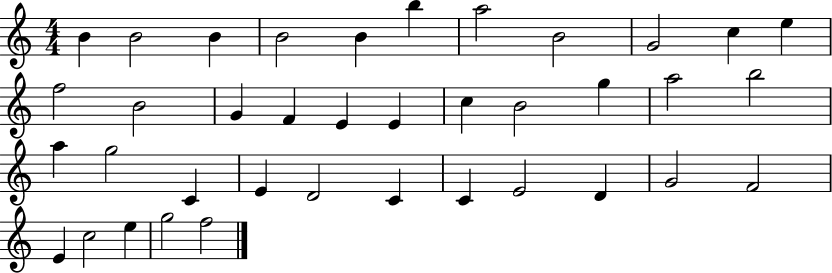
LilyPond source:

{
  \clef treble
  \numericTimeSignature
  \time 4/4
  \key c \major
  b'4 b'2 b'4 | b'2 b'4 b''4 | a''2 b'2 | g'2 c''4 e''4 | \break f''2 b'2 | g'4 f'4 e'4 e'4 | c''4 b'2 g''4 | a''2 b''2 | \break a''4 g''2 c'4 | e'4 d'2 c'4 | c'4 e'2 d'4 | g'2 f'2 | \break e'4 c''2 e''4 | g''2 f''2 | \bar "|."
}